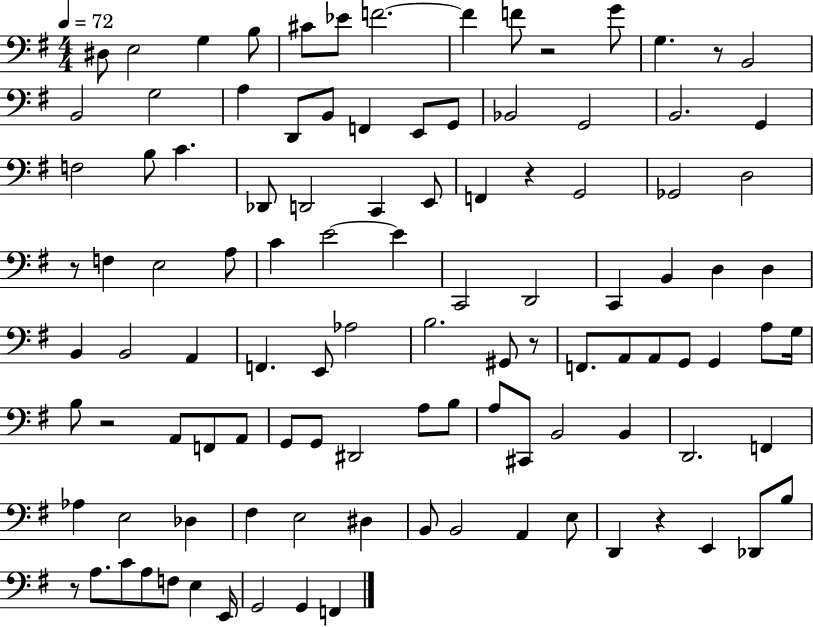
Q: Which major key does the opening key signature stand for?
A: G major